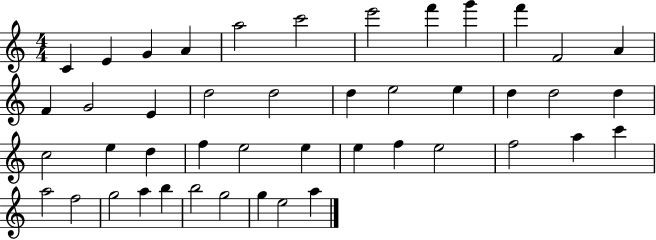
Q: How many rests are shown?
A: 0